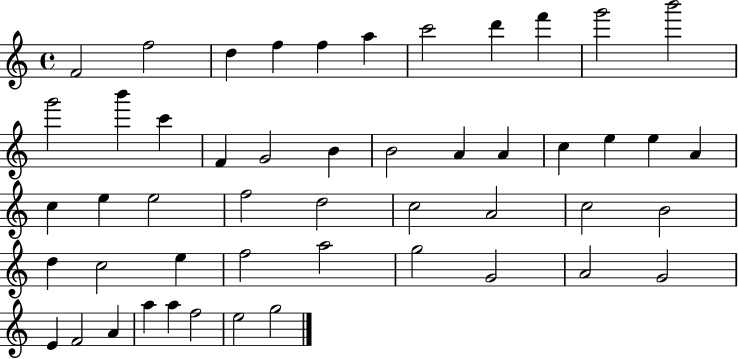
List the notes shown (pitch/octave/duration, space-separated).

F4/h F5/h D5/q F5/q F5/q A5/q C6/h D6/q F6/q G6/h B6/h G6/h B6/q C6/q F4/q G4/h B4/q B4/h A4/q A4/q C5/q E5/q E5/q A4/q C5/q E5/q E5/h F5/h D5/h C5/h A4/h C5/h B4/h D5/q C5/h E5/q F5/h A5/h G5/h G4/h A4/h G4/h E4/q F4/h A4/q A5/q A5/q F5/h E5/h G5/h